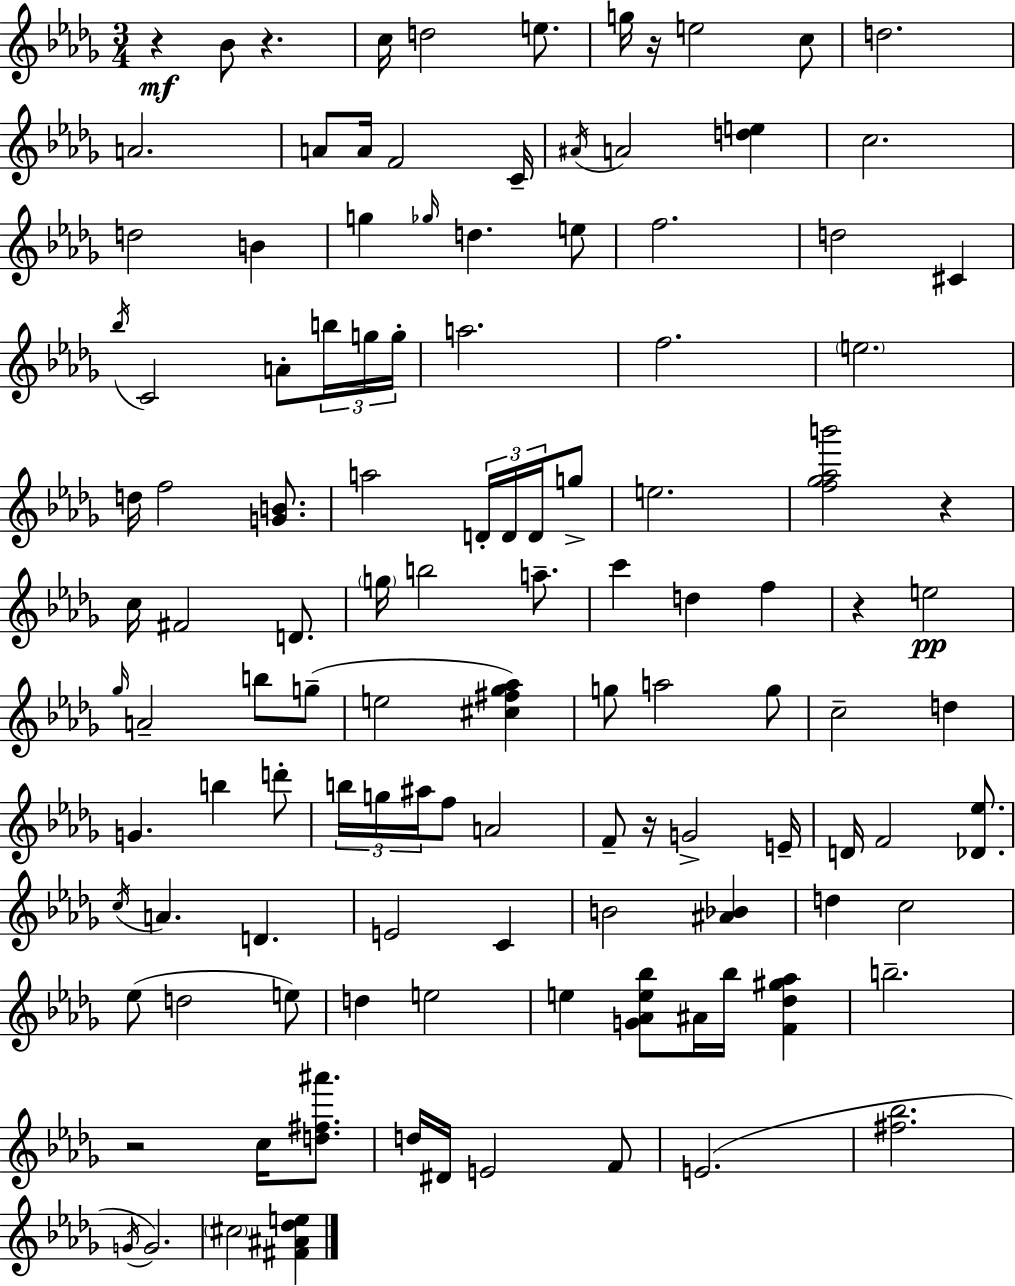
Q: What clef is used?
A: treble